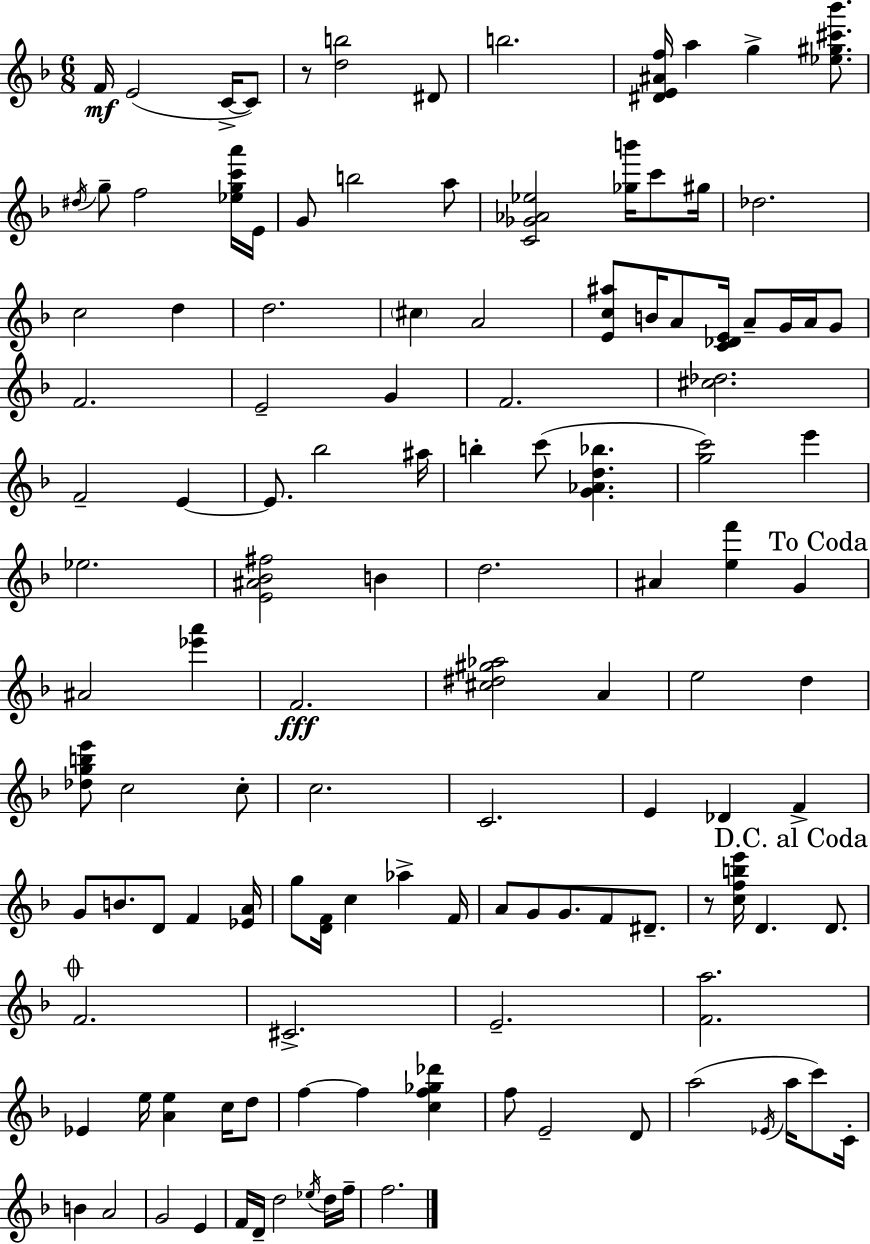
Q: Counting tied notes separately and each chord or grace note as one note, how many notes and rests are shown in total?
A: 125